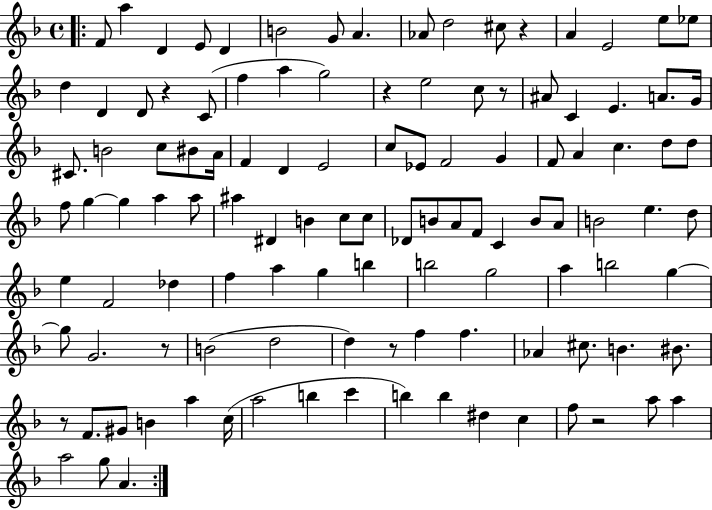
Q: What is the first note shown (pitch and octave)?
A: F4